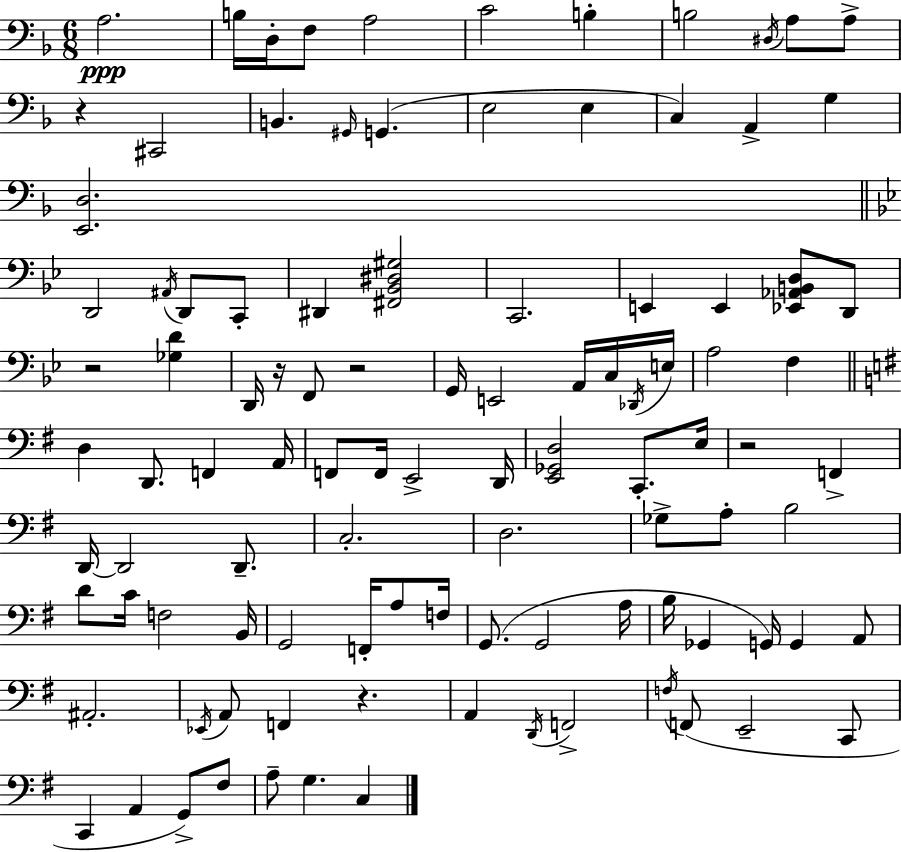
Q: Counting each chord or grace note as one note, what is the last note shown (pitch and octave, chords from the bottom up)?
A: C3